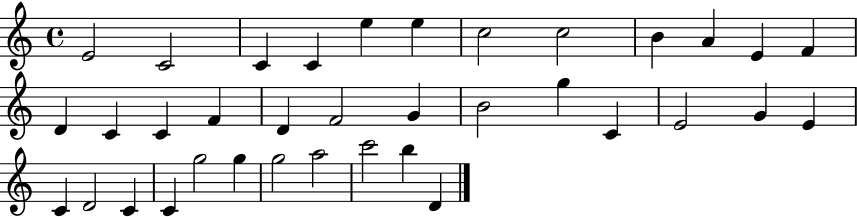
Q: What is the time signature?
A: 4/4